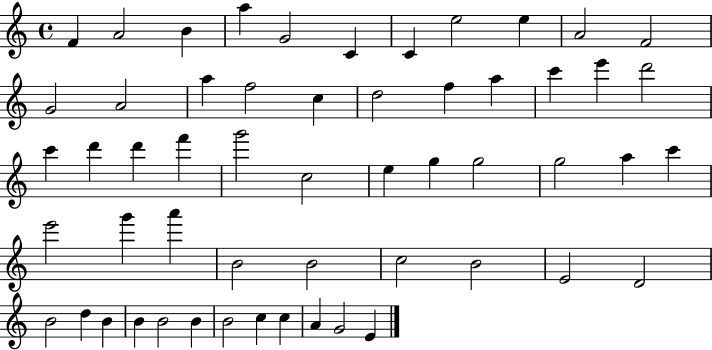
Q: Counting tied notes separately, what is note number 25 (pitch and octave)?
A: D6